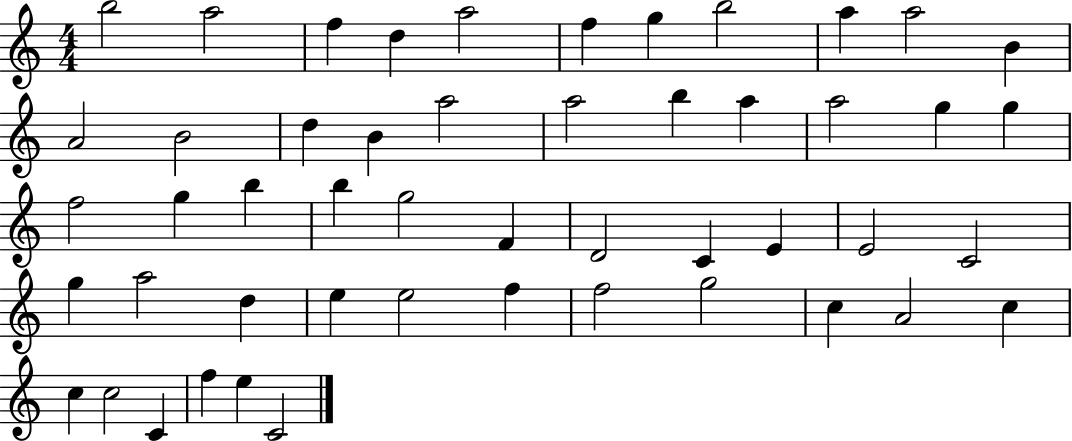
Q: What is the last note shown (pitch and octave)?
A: C4